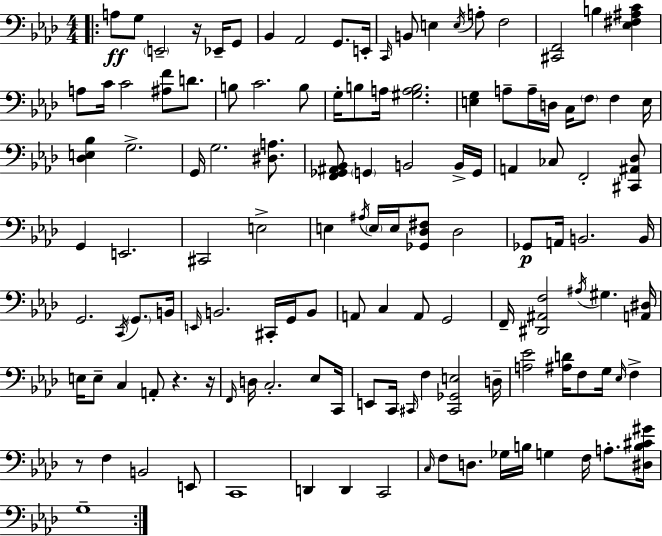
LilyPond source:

{
  \clef bass
  \numericTimeSignature
  \time 4/4
  \key aes \major
  \repeat volta 2 { \bar ".|:" a8\ff g8 \parenthesize e,2-- r16 ees,16-- g,8 | bes,4 aes,2 g,8. e,16-. | \grace { c,16 } b,8 e4 \acciaccatura { e16 } a8-. f2 | <cis, f,>2 b4 <ees fis ais c'>4 | \break a8 c'16 c'2 <ais f'>8 d'8. | b8 c'2. b8 | g16-. b8 a16 <gis a b>2. | <e g>4 a8-- a16-- d16 c16 \parenthesize f8 f4 e16 | \break <des e bes>4 g2.-> | g,16 g2. <dis a>8. | <f, ges, ais, bes,>8 \parenthesize g,4 b,2 b,16-> g,16 | a,4 ces8 f,2-. <cis, ais, des>8 | \break g,4 e,2. | cis,2 e2-> | e4 \acciaccatura { ais16 } \parenthesize e16 e16 <ges, des fis>8 des2 | ges,8\p a,16 b,2. b,16 | \break g,2. \acciaccatura { c,16 } \parenthesize g,8. b,16 | \grace { e,16 } b,2. cis,16-. g,16 b,8 | a,8 c4 a,8 g,2 | f,16-- <dis, ais, f>2 \acciaccatura { ais16 } gis4. <a, dis>16 | \break e16 e8-- c4 a,8-. r4. r16 | \grace { f,16 } d16 c2.-. ees8 c,16 | e,8 c,16 \grace { cis,16 } f4 <cis, ges, e>2 d16-- | <a ees'>2 <ais d'>16 f8 g16 \grace { ees16 } f4-> | \break r8 f4 b,2 e,8 | c,1 | d,4 d,4 c,2 | \grace { c16 } f8 d8. ges16 b16 g4 f16 a8.-. <dis b cis' gis'>16 | \break g1-- | }
}